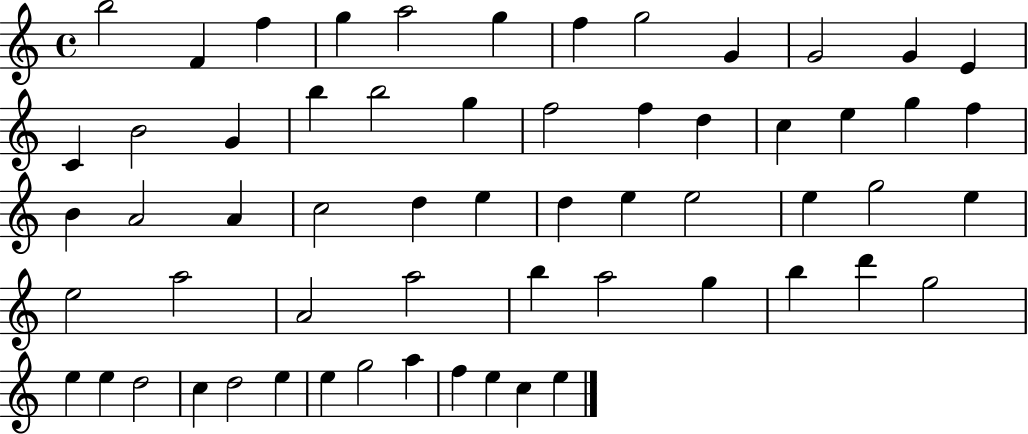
{
  \clef treble
  \time 4/4
  \defaultTimeSignature
  \key c \major
  b''2 f'4 f''4 | g''4 a''2 g''4 | f''4 g''2 g'4 | g'2 g'4 e'4 | \break c'4 b'2 g'4 | b''4 b''2 g''4 | f''2 f''4 d''4 | c''4 e''4 g''4 f''4 | \break b'4 a'2 a'4 | c''2 d''4 e''4 | d''4 e''4 e''2 | e''4 g''2 e''4 | \break e''2 a''2 | a'2 a''2 | b''4 a''2 g''4 | b''4 d'''4 g''2 | \break e''4 e''4 d''2 | c''4 d''2 e''4 | e''4 g''2 a''4 | f''4 e''4 c''4 e''4 | \break \bar "|."
}